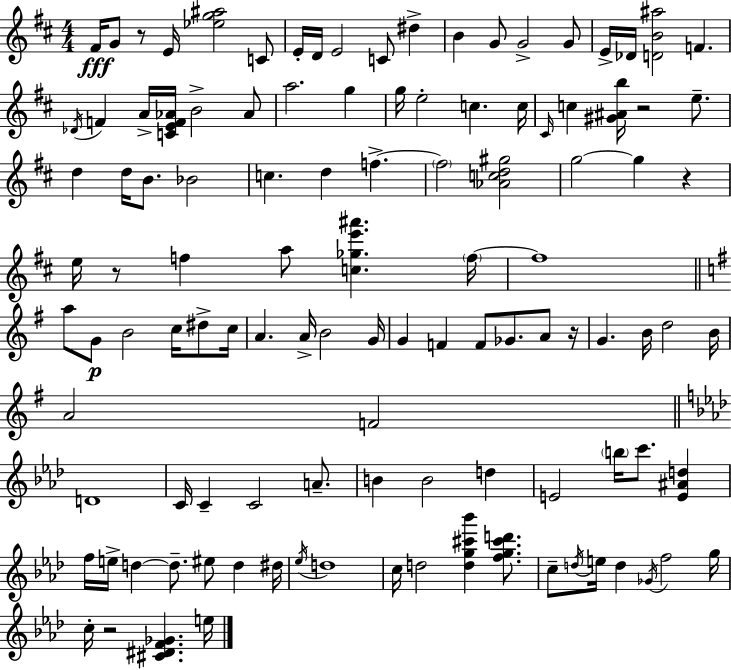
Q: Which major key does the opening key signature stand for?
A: D major